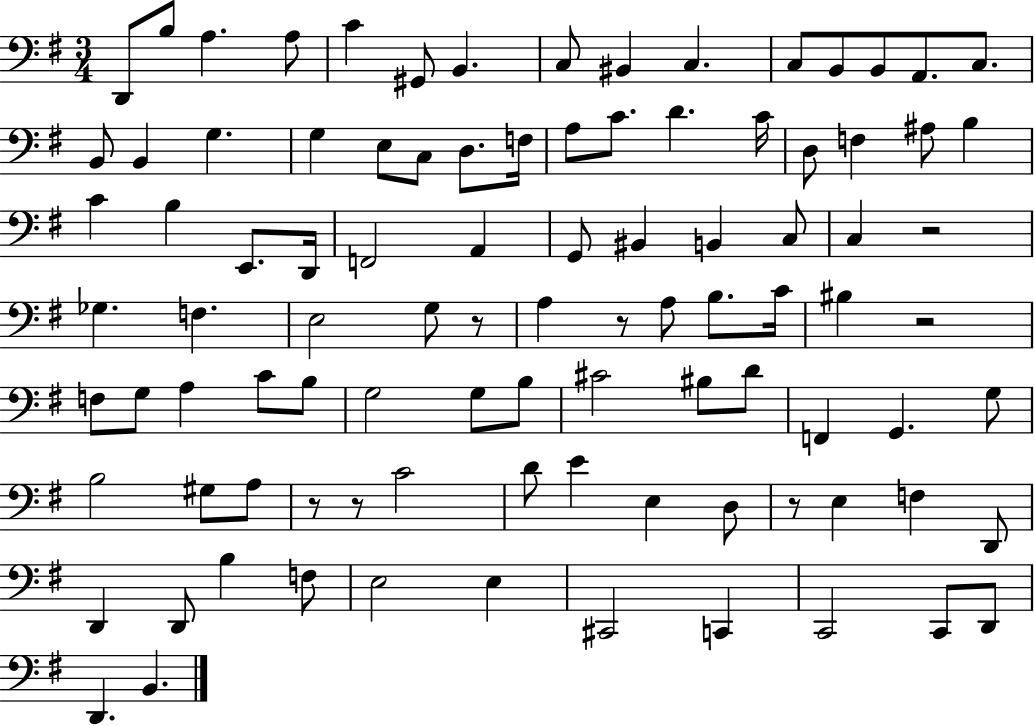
X:1
T:
M:3/4
L:1/8
K:G clef=bass
D,, B, A,3 A, | C2 ^G,, B,,3 | C, ^B,,2 C,3 | C, B,, B,, A,,3/2 C,3/2 |
B,, B,,2 G,3 | G,2 E, C, D,3/2 =F,/2 | A, C3/2 D3 C/2 | D, =F,2 ^A, B,2 |
C2 B,2 E,,3/2 D,,/2 | =F,,4 A,,2 | G,, ^B,,2 =B,,2 C, | C,2 z4 |
_G,3 =F,3 | E,4 G, z | A,2 z A, B,3/2 C/2 | ^B,2 z4 |
=F, G, A,2 C B, | G,4 G, B, | ^C4 ^B, D | =F,,2 G,,3 G, |
B,4 ^G, A, | z z C4 | D E2 E,2 D, | z E,2 =F,2 D,, |
D,,2 D,, B,2 =F, | E,4 E,2 | ^C,,4 =C,,2 | C,,4 C,, D,, |
D,,3 B,,3 |]